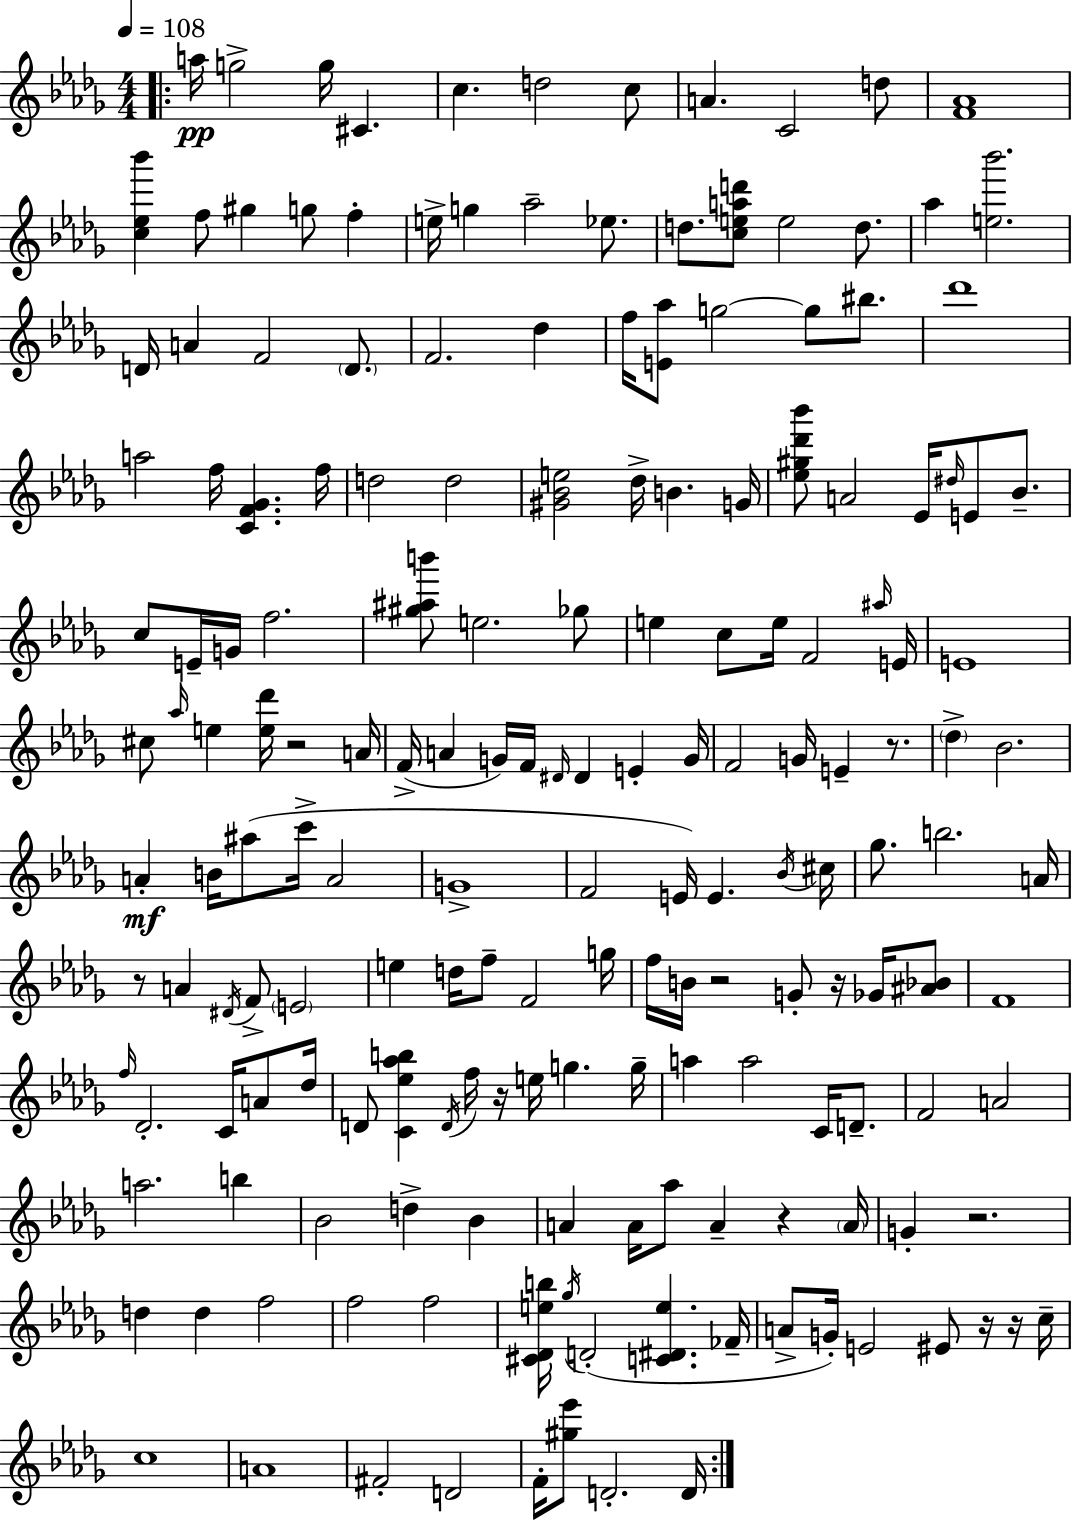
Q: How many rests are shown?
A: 10